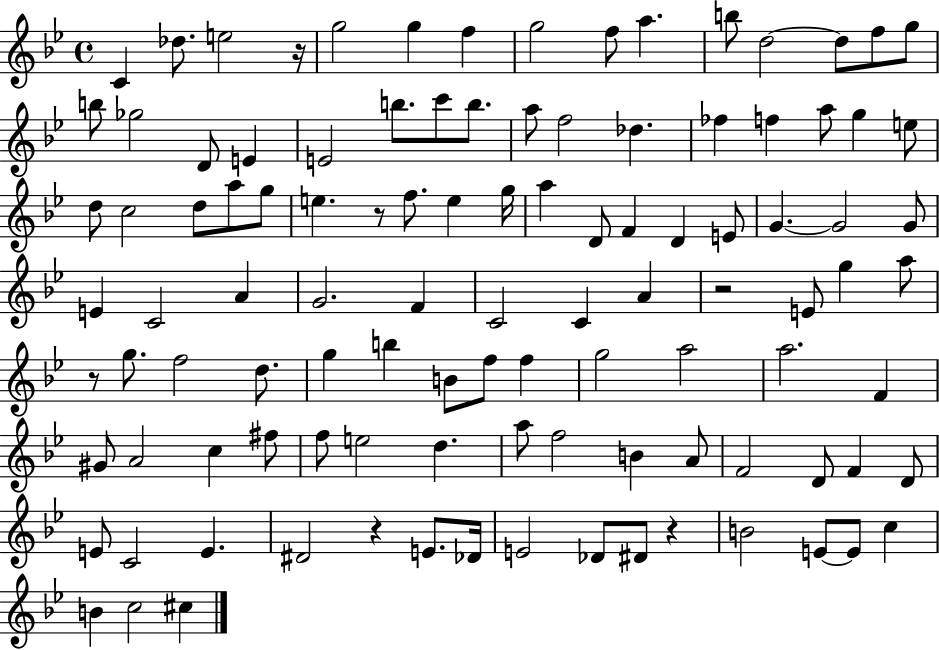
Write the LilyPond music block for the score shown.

{
  \clef treble
  \time 4/4
  \defaultTimeSignature
  \key bes \major
  c'4 des''8. e''2 r16 | g''2 g''4 f''4 | g''2 f''8 a''4. | b''8 d''2~ d''8 f''8 g''8 | \break b''8 ges''2 d'8 e'4 | e'2 b''8. c'''8 b''8. | a''8 f''2 des''4. | fes''4 f''4 a''8 g''4 e''8 | \break d''8 c''2 d''8 a''8 g''8 | e''4. r8 f''8. e''4 g''16 | a''4 d'8 f'4 d'4 e'8 | g'4.~ g'2 g'8 | \break e'4 c'2 a'4 | g'2. f'4 | c'2 c'4 a'4 | r2 e'8 g''4 a''8 | \break r8 g''8. f''2 d''8. | g''4 b''4 b'8 f''8 f''4 | g''2 a''2 | a''2. f'4 | \break gis'8 a'2 c''4 fis''8 | f''8 e''2 d''4. | a''8 f''2 b'4 a'8 | f'2 d'8 f'4 d'8 | \break e'8 c'2 e'4. | dis'2 r4 e'8. des'16 | e'2 des'8 dis'8 r4 | b'2 e'8~ e'8 c''4 | \break b'4 c''2 cis''4 | \bar "|."
}